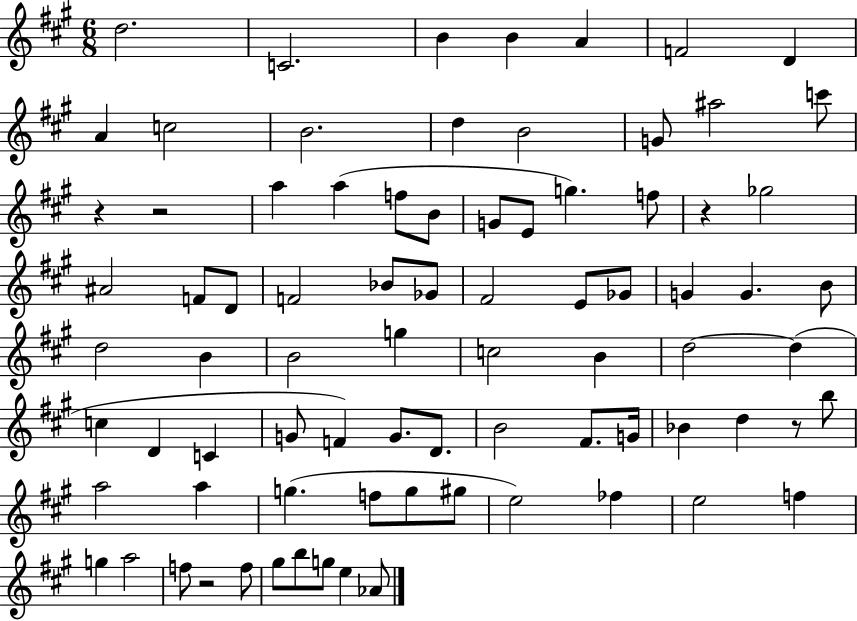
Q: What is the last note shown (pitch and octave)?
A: Ab4